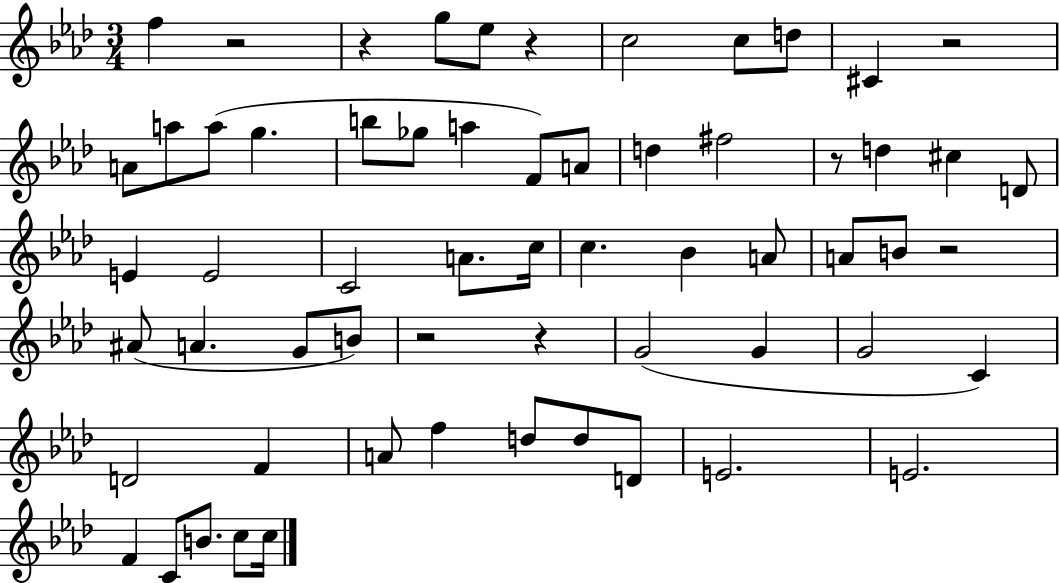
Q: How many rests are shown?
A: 8